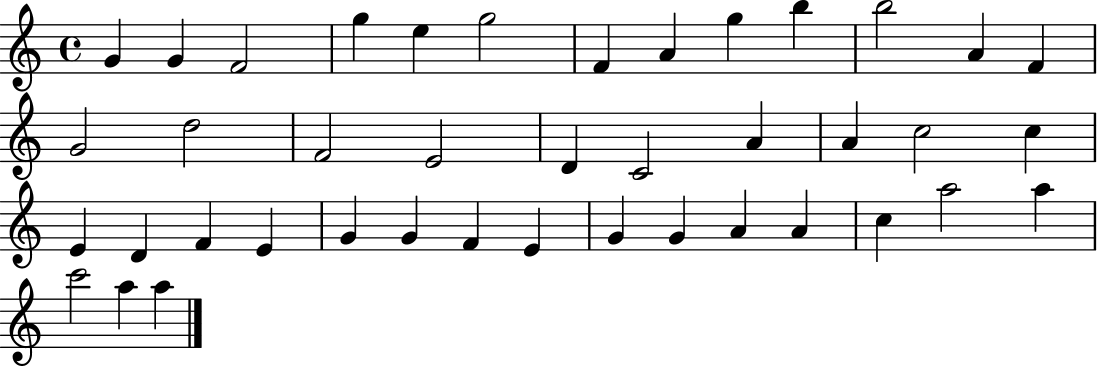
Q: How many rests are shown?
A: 0